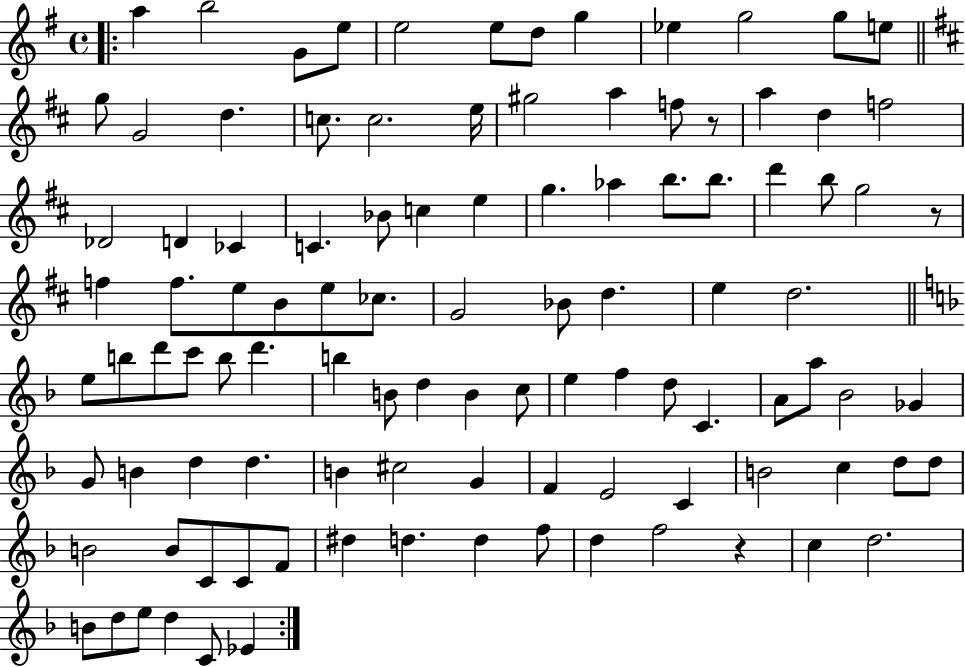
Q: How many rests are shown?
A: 3